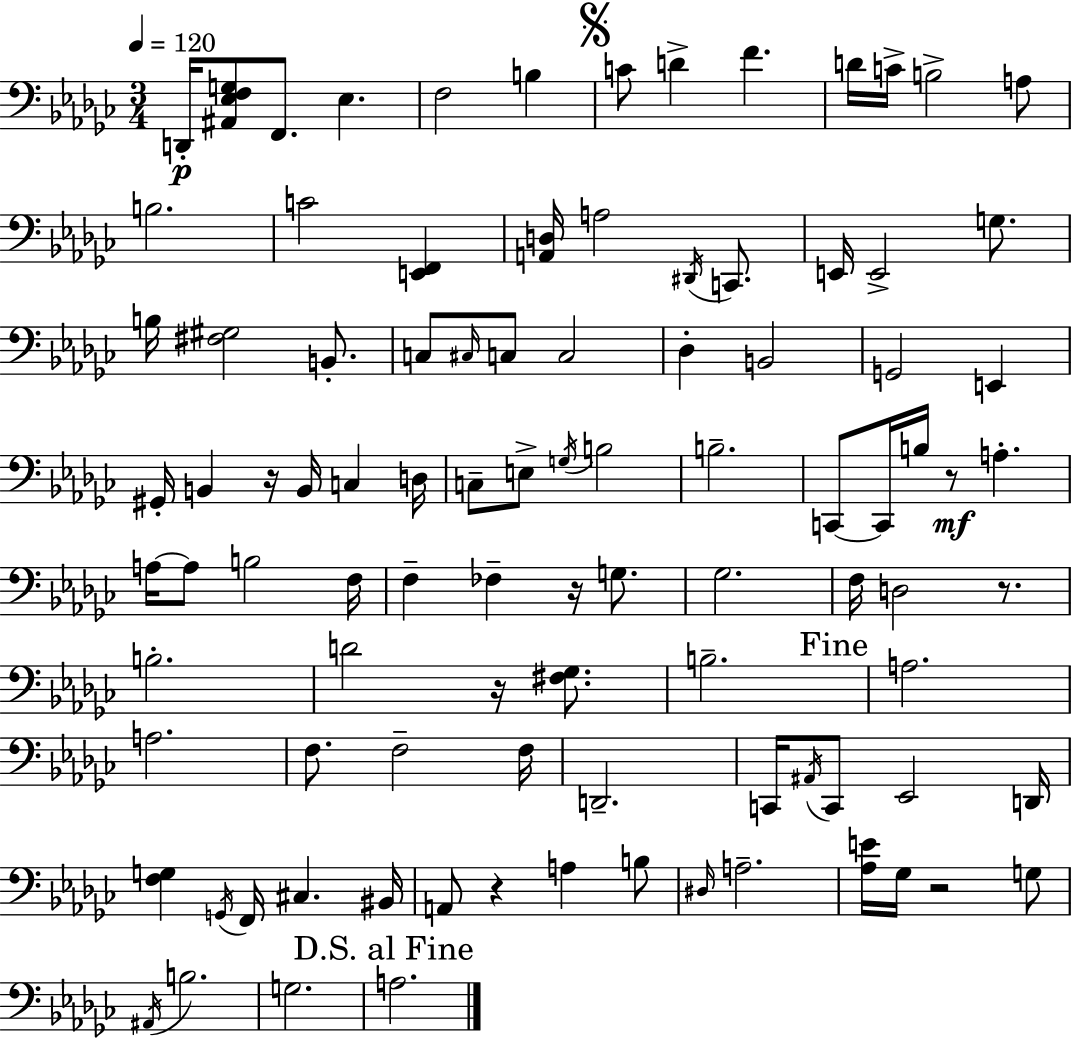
{
  \clef bass
  \numericTimeSignature
  \time 3/4
  \key ees \minor
  \tempo 4 = 120
  d,16-.\p <ais, ees f g>8 f,8. ees4. | f2 b4 | \mark \markup { \musicglyph "scripts.segno" } c'8 d'4-> f'4. | d'16 c'16-> b2-> a8 | \break b2. | c'2 <e, f,>4 | <a, d>16 a2 \acciaccatura { dis,16 } c,8. | e,16 e,2-> g8. | \break b16 <fis gis>2 b,8.-. | c8 \grace { cis16 } c8 c2 | des4-. b,2 | g,2 e,4 | \break gis,16-. b,4 r16 b,16 c4 d16 | c8-- e8-> \acciaccatura { g16 } b2 | b2.-- | c,8~ c,16 b16 r8\mf a4.-. | \break a16~ a8 b2 f16 | f4-- fes4-- r16 g8. | ges2. | f16 d2 r8. | \break b2.-. | d'2 r16 <fis ges>8. | b2.-- | \once \override Score.RehearsalMark.break-visibility = #begin-of-line-invisible \once \override Score.RehearsalMark.self-alignment-X = #RIGHT \mark "Fine" a2. | \break a2. | f8. f2-- f16 | d,2.-- | c,16 \acciaccatura { ais,16 } c,8 ees,2 d,16 | \break <f g>4 \acciaccatura { g,16 } f,16 cis4. bis,16 | a,8 r4 a4 b8 | \grace { dis16 } a2.-- | <aes e'>16 ges16 r2 g8 | \break \acciaccatura { ais,16 } b2. | g2. | a2. | \once \override Score.RehearsalMark.break-visibility = #begin-of-line-invisible \once \override Score.RehearsalMark.self-alignment-X = #RIGHT \mark "D.S. al Fine" \bar "|."
}